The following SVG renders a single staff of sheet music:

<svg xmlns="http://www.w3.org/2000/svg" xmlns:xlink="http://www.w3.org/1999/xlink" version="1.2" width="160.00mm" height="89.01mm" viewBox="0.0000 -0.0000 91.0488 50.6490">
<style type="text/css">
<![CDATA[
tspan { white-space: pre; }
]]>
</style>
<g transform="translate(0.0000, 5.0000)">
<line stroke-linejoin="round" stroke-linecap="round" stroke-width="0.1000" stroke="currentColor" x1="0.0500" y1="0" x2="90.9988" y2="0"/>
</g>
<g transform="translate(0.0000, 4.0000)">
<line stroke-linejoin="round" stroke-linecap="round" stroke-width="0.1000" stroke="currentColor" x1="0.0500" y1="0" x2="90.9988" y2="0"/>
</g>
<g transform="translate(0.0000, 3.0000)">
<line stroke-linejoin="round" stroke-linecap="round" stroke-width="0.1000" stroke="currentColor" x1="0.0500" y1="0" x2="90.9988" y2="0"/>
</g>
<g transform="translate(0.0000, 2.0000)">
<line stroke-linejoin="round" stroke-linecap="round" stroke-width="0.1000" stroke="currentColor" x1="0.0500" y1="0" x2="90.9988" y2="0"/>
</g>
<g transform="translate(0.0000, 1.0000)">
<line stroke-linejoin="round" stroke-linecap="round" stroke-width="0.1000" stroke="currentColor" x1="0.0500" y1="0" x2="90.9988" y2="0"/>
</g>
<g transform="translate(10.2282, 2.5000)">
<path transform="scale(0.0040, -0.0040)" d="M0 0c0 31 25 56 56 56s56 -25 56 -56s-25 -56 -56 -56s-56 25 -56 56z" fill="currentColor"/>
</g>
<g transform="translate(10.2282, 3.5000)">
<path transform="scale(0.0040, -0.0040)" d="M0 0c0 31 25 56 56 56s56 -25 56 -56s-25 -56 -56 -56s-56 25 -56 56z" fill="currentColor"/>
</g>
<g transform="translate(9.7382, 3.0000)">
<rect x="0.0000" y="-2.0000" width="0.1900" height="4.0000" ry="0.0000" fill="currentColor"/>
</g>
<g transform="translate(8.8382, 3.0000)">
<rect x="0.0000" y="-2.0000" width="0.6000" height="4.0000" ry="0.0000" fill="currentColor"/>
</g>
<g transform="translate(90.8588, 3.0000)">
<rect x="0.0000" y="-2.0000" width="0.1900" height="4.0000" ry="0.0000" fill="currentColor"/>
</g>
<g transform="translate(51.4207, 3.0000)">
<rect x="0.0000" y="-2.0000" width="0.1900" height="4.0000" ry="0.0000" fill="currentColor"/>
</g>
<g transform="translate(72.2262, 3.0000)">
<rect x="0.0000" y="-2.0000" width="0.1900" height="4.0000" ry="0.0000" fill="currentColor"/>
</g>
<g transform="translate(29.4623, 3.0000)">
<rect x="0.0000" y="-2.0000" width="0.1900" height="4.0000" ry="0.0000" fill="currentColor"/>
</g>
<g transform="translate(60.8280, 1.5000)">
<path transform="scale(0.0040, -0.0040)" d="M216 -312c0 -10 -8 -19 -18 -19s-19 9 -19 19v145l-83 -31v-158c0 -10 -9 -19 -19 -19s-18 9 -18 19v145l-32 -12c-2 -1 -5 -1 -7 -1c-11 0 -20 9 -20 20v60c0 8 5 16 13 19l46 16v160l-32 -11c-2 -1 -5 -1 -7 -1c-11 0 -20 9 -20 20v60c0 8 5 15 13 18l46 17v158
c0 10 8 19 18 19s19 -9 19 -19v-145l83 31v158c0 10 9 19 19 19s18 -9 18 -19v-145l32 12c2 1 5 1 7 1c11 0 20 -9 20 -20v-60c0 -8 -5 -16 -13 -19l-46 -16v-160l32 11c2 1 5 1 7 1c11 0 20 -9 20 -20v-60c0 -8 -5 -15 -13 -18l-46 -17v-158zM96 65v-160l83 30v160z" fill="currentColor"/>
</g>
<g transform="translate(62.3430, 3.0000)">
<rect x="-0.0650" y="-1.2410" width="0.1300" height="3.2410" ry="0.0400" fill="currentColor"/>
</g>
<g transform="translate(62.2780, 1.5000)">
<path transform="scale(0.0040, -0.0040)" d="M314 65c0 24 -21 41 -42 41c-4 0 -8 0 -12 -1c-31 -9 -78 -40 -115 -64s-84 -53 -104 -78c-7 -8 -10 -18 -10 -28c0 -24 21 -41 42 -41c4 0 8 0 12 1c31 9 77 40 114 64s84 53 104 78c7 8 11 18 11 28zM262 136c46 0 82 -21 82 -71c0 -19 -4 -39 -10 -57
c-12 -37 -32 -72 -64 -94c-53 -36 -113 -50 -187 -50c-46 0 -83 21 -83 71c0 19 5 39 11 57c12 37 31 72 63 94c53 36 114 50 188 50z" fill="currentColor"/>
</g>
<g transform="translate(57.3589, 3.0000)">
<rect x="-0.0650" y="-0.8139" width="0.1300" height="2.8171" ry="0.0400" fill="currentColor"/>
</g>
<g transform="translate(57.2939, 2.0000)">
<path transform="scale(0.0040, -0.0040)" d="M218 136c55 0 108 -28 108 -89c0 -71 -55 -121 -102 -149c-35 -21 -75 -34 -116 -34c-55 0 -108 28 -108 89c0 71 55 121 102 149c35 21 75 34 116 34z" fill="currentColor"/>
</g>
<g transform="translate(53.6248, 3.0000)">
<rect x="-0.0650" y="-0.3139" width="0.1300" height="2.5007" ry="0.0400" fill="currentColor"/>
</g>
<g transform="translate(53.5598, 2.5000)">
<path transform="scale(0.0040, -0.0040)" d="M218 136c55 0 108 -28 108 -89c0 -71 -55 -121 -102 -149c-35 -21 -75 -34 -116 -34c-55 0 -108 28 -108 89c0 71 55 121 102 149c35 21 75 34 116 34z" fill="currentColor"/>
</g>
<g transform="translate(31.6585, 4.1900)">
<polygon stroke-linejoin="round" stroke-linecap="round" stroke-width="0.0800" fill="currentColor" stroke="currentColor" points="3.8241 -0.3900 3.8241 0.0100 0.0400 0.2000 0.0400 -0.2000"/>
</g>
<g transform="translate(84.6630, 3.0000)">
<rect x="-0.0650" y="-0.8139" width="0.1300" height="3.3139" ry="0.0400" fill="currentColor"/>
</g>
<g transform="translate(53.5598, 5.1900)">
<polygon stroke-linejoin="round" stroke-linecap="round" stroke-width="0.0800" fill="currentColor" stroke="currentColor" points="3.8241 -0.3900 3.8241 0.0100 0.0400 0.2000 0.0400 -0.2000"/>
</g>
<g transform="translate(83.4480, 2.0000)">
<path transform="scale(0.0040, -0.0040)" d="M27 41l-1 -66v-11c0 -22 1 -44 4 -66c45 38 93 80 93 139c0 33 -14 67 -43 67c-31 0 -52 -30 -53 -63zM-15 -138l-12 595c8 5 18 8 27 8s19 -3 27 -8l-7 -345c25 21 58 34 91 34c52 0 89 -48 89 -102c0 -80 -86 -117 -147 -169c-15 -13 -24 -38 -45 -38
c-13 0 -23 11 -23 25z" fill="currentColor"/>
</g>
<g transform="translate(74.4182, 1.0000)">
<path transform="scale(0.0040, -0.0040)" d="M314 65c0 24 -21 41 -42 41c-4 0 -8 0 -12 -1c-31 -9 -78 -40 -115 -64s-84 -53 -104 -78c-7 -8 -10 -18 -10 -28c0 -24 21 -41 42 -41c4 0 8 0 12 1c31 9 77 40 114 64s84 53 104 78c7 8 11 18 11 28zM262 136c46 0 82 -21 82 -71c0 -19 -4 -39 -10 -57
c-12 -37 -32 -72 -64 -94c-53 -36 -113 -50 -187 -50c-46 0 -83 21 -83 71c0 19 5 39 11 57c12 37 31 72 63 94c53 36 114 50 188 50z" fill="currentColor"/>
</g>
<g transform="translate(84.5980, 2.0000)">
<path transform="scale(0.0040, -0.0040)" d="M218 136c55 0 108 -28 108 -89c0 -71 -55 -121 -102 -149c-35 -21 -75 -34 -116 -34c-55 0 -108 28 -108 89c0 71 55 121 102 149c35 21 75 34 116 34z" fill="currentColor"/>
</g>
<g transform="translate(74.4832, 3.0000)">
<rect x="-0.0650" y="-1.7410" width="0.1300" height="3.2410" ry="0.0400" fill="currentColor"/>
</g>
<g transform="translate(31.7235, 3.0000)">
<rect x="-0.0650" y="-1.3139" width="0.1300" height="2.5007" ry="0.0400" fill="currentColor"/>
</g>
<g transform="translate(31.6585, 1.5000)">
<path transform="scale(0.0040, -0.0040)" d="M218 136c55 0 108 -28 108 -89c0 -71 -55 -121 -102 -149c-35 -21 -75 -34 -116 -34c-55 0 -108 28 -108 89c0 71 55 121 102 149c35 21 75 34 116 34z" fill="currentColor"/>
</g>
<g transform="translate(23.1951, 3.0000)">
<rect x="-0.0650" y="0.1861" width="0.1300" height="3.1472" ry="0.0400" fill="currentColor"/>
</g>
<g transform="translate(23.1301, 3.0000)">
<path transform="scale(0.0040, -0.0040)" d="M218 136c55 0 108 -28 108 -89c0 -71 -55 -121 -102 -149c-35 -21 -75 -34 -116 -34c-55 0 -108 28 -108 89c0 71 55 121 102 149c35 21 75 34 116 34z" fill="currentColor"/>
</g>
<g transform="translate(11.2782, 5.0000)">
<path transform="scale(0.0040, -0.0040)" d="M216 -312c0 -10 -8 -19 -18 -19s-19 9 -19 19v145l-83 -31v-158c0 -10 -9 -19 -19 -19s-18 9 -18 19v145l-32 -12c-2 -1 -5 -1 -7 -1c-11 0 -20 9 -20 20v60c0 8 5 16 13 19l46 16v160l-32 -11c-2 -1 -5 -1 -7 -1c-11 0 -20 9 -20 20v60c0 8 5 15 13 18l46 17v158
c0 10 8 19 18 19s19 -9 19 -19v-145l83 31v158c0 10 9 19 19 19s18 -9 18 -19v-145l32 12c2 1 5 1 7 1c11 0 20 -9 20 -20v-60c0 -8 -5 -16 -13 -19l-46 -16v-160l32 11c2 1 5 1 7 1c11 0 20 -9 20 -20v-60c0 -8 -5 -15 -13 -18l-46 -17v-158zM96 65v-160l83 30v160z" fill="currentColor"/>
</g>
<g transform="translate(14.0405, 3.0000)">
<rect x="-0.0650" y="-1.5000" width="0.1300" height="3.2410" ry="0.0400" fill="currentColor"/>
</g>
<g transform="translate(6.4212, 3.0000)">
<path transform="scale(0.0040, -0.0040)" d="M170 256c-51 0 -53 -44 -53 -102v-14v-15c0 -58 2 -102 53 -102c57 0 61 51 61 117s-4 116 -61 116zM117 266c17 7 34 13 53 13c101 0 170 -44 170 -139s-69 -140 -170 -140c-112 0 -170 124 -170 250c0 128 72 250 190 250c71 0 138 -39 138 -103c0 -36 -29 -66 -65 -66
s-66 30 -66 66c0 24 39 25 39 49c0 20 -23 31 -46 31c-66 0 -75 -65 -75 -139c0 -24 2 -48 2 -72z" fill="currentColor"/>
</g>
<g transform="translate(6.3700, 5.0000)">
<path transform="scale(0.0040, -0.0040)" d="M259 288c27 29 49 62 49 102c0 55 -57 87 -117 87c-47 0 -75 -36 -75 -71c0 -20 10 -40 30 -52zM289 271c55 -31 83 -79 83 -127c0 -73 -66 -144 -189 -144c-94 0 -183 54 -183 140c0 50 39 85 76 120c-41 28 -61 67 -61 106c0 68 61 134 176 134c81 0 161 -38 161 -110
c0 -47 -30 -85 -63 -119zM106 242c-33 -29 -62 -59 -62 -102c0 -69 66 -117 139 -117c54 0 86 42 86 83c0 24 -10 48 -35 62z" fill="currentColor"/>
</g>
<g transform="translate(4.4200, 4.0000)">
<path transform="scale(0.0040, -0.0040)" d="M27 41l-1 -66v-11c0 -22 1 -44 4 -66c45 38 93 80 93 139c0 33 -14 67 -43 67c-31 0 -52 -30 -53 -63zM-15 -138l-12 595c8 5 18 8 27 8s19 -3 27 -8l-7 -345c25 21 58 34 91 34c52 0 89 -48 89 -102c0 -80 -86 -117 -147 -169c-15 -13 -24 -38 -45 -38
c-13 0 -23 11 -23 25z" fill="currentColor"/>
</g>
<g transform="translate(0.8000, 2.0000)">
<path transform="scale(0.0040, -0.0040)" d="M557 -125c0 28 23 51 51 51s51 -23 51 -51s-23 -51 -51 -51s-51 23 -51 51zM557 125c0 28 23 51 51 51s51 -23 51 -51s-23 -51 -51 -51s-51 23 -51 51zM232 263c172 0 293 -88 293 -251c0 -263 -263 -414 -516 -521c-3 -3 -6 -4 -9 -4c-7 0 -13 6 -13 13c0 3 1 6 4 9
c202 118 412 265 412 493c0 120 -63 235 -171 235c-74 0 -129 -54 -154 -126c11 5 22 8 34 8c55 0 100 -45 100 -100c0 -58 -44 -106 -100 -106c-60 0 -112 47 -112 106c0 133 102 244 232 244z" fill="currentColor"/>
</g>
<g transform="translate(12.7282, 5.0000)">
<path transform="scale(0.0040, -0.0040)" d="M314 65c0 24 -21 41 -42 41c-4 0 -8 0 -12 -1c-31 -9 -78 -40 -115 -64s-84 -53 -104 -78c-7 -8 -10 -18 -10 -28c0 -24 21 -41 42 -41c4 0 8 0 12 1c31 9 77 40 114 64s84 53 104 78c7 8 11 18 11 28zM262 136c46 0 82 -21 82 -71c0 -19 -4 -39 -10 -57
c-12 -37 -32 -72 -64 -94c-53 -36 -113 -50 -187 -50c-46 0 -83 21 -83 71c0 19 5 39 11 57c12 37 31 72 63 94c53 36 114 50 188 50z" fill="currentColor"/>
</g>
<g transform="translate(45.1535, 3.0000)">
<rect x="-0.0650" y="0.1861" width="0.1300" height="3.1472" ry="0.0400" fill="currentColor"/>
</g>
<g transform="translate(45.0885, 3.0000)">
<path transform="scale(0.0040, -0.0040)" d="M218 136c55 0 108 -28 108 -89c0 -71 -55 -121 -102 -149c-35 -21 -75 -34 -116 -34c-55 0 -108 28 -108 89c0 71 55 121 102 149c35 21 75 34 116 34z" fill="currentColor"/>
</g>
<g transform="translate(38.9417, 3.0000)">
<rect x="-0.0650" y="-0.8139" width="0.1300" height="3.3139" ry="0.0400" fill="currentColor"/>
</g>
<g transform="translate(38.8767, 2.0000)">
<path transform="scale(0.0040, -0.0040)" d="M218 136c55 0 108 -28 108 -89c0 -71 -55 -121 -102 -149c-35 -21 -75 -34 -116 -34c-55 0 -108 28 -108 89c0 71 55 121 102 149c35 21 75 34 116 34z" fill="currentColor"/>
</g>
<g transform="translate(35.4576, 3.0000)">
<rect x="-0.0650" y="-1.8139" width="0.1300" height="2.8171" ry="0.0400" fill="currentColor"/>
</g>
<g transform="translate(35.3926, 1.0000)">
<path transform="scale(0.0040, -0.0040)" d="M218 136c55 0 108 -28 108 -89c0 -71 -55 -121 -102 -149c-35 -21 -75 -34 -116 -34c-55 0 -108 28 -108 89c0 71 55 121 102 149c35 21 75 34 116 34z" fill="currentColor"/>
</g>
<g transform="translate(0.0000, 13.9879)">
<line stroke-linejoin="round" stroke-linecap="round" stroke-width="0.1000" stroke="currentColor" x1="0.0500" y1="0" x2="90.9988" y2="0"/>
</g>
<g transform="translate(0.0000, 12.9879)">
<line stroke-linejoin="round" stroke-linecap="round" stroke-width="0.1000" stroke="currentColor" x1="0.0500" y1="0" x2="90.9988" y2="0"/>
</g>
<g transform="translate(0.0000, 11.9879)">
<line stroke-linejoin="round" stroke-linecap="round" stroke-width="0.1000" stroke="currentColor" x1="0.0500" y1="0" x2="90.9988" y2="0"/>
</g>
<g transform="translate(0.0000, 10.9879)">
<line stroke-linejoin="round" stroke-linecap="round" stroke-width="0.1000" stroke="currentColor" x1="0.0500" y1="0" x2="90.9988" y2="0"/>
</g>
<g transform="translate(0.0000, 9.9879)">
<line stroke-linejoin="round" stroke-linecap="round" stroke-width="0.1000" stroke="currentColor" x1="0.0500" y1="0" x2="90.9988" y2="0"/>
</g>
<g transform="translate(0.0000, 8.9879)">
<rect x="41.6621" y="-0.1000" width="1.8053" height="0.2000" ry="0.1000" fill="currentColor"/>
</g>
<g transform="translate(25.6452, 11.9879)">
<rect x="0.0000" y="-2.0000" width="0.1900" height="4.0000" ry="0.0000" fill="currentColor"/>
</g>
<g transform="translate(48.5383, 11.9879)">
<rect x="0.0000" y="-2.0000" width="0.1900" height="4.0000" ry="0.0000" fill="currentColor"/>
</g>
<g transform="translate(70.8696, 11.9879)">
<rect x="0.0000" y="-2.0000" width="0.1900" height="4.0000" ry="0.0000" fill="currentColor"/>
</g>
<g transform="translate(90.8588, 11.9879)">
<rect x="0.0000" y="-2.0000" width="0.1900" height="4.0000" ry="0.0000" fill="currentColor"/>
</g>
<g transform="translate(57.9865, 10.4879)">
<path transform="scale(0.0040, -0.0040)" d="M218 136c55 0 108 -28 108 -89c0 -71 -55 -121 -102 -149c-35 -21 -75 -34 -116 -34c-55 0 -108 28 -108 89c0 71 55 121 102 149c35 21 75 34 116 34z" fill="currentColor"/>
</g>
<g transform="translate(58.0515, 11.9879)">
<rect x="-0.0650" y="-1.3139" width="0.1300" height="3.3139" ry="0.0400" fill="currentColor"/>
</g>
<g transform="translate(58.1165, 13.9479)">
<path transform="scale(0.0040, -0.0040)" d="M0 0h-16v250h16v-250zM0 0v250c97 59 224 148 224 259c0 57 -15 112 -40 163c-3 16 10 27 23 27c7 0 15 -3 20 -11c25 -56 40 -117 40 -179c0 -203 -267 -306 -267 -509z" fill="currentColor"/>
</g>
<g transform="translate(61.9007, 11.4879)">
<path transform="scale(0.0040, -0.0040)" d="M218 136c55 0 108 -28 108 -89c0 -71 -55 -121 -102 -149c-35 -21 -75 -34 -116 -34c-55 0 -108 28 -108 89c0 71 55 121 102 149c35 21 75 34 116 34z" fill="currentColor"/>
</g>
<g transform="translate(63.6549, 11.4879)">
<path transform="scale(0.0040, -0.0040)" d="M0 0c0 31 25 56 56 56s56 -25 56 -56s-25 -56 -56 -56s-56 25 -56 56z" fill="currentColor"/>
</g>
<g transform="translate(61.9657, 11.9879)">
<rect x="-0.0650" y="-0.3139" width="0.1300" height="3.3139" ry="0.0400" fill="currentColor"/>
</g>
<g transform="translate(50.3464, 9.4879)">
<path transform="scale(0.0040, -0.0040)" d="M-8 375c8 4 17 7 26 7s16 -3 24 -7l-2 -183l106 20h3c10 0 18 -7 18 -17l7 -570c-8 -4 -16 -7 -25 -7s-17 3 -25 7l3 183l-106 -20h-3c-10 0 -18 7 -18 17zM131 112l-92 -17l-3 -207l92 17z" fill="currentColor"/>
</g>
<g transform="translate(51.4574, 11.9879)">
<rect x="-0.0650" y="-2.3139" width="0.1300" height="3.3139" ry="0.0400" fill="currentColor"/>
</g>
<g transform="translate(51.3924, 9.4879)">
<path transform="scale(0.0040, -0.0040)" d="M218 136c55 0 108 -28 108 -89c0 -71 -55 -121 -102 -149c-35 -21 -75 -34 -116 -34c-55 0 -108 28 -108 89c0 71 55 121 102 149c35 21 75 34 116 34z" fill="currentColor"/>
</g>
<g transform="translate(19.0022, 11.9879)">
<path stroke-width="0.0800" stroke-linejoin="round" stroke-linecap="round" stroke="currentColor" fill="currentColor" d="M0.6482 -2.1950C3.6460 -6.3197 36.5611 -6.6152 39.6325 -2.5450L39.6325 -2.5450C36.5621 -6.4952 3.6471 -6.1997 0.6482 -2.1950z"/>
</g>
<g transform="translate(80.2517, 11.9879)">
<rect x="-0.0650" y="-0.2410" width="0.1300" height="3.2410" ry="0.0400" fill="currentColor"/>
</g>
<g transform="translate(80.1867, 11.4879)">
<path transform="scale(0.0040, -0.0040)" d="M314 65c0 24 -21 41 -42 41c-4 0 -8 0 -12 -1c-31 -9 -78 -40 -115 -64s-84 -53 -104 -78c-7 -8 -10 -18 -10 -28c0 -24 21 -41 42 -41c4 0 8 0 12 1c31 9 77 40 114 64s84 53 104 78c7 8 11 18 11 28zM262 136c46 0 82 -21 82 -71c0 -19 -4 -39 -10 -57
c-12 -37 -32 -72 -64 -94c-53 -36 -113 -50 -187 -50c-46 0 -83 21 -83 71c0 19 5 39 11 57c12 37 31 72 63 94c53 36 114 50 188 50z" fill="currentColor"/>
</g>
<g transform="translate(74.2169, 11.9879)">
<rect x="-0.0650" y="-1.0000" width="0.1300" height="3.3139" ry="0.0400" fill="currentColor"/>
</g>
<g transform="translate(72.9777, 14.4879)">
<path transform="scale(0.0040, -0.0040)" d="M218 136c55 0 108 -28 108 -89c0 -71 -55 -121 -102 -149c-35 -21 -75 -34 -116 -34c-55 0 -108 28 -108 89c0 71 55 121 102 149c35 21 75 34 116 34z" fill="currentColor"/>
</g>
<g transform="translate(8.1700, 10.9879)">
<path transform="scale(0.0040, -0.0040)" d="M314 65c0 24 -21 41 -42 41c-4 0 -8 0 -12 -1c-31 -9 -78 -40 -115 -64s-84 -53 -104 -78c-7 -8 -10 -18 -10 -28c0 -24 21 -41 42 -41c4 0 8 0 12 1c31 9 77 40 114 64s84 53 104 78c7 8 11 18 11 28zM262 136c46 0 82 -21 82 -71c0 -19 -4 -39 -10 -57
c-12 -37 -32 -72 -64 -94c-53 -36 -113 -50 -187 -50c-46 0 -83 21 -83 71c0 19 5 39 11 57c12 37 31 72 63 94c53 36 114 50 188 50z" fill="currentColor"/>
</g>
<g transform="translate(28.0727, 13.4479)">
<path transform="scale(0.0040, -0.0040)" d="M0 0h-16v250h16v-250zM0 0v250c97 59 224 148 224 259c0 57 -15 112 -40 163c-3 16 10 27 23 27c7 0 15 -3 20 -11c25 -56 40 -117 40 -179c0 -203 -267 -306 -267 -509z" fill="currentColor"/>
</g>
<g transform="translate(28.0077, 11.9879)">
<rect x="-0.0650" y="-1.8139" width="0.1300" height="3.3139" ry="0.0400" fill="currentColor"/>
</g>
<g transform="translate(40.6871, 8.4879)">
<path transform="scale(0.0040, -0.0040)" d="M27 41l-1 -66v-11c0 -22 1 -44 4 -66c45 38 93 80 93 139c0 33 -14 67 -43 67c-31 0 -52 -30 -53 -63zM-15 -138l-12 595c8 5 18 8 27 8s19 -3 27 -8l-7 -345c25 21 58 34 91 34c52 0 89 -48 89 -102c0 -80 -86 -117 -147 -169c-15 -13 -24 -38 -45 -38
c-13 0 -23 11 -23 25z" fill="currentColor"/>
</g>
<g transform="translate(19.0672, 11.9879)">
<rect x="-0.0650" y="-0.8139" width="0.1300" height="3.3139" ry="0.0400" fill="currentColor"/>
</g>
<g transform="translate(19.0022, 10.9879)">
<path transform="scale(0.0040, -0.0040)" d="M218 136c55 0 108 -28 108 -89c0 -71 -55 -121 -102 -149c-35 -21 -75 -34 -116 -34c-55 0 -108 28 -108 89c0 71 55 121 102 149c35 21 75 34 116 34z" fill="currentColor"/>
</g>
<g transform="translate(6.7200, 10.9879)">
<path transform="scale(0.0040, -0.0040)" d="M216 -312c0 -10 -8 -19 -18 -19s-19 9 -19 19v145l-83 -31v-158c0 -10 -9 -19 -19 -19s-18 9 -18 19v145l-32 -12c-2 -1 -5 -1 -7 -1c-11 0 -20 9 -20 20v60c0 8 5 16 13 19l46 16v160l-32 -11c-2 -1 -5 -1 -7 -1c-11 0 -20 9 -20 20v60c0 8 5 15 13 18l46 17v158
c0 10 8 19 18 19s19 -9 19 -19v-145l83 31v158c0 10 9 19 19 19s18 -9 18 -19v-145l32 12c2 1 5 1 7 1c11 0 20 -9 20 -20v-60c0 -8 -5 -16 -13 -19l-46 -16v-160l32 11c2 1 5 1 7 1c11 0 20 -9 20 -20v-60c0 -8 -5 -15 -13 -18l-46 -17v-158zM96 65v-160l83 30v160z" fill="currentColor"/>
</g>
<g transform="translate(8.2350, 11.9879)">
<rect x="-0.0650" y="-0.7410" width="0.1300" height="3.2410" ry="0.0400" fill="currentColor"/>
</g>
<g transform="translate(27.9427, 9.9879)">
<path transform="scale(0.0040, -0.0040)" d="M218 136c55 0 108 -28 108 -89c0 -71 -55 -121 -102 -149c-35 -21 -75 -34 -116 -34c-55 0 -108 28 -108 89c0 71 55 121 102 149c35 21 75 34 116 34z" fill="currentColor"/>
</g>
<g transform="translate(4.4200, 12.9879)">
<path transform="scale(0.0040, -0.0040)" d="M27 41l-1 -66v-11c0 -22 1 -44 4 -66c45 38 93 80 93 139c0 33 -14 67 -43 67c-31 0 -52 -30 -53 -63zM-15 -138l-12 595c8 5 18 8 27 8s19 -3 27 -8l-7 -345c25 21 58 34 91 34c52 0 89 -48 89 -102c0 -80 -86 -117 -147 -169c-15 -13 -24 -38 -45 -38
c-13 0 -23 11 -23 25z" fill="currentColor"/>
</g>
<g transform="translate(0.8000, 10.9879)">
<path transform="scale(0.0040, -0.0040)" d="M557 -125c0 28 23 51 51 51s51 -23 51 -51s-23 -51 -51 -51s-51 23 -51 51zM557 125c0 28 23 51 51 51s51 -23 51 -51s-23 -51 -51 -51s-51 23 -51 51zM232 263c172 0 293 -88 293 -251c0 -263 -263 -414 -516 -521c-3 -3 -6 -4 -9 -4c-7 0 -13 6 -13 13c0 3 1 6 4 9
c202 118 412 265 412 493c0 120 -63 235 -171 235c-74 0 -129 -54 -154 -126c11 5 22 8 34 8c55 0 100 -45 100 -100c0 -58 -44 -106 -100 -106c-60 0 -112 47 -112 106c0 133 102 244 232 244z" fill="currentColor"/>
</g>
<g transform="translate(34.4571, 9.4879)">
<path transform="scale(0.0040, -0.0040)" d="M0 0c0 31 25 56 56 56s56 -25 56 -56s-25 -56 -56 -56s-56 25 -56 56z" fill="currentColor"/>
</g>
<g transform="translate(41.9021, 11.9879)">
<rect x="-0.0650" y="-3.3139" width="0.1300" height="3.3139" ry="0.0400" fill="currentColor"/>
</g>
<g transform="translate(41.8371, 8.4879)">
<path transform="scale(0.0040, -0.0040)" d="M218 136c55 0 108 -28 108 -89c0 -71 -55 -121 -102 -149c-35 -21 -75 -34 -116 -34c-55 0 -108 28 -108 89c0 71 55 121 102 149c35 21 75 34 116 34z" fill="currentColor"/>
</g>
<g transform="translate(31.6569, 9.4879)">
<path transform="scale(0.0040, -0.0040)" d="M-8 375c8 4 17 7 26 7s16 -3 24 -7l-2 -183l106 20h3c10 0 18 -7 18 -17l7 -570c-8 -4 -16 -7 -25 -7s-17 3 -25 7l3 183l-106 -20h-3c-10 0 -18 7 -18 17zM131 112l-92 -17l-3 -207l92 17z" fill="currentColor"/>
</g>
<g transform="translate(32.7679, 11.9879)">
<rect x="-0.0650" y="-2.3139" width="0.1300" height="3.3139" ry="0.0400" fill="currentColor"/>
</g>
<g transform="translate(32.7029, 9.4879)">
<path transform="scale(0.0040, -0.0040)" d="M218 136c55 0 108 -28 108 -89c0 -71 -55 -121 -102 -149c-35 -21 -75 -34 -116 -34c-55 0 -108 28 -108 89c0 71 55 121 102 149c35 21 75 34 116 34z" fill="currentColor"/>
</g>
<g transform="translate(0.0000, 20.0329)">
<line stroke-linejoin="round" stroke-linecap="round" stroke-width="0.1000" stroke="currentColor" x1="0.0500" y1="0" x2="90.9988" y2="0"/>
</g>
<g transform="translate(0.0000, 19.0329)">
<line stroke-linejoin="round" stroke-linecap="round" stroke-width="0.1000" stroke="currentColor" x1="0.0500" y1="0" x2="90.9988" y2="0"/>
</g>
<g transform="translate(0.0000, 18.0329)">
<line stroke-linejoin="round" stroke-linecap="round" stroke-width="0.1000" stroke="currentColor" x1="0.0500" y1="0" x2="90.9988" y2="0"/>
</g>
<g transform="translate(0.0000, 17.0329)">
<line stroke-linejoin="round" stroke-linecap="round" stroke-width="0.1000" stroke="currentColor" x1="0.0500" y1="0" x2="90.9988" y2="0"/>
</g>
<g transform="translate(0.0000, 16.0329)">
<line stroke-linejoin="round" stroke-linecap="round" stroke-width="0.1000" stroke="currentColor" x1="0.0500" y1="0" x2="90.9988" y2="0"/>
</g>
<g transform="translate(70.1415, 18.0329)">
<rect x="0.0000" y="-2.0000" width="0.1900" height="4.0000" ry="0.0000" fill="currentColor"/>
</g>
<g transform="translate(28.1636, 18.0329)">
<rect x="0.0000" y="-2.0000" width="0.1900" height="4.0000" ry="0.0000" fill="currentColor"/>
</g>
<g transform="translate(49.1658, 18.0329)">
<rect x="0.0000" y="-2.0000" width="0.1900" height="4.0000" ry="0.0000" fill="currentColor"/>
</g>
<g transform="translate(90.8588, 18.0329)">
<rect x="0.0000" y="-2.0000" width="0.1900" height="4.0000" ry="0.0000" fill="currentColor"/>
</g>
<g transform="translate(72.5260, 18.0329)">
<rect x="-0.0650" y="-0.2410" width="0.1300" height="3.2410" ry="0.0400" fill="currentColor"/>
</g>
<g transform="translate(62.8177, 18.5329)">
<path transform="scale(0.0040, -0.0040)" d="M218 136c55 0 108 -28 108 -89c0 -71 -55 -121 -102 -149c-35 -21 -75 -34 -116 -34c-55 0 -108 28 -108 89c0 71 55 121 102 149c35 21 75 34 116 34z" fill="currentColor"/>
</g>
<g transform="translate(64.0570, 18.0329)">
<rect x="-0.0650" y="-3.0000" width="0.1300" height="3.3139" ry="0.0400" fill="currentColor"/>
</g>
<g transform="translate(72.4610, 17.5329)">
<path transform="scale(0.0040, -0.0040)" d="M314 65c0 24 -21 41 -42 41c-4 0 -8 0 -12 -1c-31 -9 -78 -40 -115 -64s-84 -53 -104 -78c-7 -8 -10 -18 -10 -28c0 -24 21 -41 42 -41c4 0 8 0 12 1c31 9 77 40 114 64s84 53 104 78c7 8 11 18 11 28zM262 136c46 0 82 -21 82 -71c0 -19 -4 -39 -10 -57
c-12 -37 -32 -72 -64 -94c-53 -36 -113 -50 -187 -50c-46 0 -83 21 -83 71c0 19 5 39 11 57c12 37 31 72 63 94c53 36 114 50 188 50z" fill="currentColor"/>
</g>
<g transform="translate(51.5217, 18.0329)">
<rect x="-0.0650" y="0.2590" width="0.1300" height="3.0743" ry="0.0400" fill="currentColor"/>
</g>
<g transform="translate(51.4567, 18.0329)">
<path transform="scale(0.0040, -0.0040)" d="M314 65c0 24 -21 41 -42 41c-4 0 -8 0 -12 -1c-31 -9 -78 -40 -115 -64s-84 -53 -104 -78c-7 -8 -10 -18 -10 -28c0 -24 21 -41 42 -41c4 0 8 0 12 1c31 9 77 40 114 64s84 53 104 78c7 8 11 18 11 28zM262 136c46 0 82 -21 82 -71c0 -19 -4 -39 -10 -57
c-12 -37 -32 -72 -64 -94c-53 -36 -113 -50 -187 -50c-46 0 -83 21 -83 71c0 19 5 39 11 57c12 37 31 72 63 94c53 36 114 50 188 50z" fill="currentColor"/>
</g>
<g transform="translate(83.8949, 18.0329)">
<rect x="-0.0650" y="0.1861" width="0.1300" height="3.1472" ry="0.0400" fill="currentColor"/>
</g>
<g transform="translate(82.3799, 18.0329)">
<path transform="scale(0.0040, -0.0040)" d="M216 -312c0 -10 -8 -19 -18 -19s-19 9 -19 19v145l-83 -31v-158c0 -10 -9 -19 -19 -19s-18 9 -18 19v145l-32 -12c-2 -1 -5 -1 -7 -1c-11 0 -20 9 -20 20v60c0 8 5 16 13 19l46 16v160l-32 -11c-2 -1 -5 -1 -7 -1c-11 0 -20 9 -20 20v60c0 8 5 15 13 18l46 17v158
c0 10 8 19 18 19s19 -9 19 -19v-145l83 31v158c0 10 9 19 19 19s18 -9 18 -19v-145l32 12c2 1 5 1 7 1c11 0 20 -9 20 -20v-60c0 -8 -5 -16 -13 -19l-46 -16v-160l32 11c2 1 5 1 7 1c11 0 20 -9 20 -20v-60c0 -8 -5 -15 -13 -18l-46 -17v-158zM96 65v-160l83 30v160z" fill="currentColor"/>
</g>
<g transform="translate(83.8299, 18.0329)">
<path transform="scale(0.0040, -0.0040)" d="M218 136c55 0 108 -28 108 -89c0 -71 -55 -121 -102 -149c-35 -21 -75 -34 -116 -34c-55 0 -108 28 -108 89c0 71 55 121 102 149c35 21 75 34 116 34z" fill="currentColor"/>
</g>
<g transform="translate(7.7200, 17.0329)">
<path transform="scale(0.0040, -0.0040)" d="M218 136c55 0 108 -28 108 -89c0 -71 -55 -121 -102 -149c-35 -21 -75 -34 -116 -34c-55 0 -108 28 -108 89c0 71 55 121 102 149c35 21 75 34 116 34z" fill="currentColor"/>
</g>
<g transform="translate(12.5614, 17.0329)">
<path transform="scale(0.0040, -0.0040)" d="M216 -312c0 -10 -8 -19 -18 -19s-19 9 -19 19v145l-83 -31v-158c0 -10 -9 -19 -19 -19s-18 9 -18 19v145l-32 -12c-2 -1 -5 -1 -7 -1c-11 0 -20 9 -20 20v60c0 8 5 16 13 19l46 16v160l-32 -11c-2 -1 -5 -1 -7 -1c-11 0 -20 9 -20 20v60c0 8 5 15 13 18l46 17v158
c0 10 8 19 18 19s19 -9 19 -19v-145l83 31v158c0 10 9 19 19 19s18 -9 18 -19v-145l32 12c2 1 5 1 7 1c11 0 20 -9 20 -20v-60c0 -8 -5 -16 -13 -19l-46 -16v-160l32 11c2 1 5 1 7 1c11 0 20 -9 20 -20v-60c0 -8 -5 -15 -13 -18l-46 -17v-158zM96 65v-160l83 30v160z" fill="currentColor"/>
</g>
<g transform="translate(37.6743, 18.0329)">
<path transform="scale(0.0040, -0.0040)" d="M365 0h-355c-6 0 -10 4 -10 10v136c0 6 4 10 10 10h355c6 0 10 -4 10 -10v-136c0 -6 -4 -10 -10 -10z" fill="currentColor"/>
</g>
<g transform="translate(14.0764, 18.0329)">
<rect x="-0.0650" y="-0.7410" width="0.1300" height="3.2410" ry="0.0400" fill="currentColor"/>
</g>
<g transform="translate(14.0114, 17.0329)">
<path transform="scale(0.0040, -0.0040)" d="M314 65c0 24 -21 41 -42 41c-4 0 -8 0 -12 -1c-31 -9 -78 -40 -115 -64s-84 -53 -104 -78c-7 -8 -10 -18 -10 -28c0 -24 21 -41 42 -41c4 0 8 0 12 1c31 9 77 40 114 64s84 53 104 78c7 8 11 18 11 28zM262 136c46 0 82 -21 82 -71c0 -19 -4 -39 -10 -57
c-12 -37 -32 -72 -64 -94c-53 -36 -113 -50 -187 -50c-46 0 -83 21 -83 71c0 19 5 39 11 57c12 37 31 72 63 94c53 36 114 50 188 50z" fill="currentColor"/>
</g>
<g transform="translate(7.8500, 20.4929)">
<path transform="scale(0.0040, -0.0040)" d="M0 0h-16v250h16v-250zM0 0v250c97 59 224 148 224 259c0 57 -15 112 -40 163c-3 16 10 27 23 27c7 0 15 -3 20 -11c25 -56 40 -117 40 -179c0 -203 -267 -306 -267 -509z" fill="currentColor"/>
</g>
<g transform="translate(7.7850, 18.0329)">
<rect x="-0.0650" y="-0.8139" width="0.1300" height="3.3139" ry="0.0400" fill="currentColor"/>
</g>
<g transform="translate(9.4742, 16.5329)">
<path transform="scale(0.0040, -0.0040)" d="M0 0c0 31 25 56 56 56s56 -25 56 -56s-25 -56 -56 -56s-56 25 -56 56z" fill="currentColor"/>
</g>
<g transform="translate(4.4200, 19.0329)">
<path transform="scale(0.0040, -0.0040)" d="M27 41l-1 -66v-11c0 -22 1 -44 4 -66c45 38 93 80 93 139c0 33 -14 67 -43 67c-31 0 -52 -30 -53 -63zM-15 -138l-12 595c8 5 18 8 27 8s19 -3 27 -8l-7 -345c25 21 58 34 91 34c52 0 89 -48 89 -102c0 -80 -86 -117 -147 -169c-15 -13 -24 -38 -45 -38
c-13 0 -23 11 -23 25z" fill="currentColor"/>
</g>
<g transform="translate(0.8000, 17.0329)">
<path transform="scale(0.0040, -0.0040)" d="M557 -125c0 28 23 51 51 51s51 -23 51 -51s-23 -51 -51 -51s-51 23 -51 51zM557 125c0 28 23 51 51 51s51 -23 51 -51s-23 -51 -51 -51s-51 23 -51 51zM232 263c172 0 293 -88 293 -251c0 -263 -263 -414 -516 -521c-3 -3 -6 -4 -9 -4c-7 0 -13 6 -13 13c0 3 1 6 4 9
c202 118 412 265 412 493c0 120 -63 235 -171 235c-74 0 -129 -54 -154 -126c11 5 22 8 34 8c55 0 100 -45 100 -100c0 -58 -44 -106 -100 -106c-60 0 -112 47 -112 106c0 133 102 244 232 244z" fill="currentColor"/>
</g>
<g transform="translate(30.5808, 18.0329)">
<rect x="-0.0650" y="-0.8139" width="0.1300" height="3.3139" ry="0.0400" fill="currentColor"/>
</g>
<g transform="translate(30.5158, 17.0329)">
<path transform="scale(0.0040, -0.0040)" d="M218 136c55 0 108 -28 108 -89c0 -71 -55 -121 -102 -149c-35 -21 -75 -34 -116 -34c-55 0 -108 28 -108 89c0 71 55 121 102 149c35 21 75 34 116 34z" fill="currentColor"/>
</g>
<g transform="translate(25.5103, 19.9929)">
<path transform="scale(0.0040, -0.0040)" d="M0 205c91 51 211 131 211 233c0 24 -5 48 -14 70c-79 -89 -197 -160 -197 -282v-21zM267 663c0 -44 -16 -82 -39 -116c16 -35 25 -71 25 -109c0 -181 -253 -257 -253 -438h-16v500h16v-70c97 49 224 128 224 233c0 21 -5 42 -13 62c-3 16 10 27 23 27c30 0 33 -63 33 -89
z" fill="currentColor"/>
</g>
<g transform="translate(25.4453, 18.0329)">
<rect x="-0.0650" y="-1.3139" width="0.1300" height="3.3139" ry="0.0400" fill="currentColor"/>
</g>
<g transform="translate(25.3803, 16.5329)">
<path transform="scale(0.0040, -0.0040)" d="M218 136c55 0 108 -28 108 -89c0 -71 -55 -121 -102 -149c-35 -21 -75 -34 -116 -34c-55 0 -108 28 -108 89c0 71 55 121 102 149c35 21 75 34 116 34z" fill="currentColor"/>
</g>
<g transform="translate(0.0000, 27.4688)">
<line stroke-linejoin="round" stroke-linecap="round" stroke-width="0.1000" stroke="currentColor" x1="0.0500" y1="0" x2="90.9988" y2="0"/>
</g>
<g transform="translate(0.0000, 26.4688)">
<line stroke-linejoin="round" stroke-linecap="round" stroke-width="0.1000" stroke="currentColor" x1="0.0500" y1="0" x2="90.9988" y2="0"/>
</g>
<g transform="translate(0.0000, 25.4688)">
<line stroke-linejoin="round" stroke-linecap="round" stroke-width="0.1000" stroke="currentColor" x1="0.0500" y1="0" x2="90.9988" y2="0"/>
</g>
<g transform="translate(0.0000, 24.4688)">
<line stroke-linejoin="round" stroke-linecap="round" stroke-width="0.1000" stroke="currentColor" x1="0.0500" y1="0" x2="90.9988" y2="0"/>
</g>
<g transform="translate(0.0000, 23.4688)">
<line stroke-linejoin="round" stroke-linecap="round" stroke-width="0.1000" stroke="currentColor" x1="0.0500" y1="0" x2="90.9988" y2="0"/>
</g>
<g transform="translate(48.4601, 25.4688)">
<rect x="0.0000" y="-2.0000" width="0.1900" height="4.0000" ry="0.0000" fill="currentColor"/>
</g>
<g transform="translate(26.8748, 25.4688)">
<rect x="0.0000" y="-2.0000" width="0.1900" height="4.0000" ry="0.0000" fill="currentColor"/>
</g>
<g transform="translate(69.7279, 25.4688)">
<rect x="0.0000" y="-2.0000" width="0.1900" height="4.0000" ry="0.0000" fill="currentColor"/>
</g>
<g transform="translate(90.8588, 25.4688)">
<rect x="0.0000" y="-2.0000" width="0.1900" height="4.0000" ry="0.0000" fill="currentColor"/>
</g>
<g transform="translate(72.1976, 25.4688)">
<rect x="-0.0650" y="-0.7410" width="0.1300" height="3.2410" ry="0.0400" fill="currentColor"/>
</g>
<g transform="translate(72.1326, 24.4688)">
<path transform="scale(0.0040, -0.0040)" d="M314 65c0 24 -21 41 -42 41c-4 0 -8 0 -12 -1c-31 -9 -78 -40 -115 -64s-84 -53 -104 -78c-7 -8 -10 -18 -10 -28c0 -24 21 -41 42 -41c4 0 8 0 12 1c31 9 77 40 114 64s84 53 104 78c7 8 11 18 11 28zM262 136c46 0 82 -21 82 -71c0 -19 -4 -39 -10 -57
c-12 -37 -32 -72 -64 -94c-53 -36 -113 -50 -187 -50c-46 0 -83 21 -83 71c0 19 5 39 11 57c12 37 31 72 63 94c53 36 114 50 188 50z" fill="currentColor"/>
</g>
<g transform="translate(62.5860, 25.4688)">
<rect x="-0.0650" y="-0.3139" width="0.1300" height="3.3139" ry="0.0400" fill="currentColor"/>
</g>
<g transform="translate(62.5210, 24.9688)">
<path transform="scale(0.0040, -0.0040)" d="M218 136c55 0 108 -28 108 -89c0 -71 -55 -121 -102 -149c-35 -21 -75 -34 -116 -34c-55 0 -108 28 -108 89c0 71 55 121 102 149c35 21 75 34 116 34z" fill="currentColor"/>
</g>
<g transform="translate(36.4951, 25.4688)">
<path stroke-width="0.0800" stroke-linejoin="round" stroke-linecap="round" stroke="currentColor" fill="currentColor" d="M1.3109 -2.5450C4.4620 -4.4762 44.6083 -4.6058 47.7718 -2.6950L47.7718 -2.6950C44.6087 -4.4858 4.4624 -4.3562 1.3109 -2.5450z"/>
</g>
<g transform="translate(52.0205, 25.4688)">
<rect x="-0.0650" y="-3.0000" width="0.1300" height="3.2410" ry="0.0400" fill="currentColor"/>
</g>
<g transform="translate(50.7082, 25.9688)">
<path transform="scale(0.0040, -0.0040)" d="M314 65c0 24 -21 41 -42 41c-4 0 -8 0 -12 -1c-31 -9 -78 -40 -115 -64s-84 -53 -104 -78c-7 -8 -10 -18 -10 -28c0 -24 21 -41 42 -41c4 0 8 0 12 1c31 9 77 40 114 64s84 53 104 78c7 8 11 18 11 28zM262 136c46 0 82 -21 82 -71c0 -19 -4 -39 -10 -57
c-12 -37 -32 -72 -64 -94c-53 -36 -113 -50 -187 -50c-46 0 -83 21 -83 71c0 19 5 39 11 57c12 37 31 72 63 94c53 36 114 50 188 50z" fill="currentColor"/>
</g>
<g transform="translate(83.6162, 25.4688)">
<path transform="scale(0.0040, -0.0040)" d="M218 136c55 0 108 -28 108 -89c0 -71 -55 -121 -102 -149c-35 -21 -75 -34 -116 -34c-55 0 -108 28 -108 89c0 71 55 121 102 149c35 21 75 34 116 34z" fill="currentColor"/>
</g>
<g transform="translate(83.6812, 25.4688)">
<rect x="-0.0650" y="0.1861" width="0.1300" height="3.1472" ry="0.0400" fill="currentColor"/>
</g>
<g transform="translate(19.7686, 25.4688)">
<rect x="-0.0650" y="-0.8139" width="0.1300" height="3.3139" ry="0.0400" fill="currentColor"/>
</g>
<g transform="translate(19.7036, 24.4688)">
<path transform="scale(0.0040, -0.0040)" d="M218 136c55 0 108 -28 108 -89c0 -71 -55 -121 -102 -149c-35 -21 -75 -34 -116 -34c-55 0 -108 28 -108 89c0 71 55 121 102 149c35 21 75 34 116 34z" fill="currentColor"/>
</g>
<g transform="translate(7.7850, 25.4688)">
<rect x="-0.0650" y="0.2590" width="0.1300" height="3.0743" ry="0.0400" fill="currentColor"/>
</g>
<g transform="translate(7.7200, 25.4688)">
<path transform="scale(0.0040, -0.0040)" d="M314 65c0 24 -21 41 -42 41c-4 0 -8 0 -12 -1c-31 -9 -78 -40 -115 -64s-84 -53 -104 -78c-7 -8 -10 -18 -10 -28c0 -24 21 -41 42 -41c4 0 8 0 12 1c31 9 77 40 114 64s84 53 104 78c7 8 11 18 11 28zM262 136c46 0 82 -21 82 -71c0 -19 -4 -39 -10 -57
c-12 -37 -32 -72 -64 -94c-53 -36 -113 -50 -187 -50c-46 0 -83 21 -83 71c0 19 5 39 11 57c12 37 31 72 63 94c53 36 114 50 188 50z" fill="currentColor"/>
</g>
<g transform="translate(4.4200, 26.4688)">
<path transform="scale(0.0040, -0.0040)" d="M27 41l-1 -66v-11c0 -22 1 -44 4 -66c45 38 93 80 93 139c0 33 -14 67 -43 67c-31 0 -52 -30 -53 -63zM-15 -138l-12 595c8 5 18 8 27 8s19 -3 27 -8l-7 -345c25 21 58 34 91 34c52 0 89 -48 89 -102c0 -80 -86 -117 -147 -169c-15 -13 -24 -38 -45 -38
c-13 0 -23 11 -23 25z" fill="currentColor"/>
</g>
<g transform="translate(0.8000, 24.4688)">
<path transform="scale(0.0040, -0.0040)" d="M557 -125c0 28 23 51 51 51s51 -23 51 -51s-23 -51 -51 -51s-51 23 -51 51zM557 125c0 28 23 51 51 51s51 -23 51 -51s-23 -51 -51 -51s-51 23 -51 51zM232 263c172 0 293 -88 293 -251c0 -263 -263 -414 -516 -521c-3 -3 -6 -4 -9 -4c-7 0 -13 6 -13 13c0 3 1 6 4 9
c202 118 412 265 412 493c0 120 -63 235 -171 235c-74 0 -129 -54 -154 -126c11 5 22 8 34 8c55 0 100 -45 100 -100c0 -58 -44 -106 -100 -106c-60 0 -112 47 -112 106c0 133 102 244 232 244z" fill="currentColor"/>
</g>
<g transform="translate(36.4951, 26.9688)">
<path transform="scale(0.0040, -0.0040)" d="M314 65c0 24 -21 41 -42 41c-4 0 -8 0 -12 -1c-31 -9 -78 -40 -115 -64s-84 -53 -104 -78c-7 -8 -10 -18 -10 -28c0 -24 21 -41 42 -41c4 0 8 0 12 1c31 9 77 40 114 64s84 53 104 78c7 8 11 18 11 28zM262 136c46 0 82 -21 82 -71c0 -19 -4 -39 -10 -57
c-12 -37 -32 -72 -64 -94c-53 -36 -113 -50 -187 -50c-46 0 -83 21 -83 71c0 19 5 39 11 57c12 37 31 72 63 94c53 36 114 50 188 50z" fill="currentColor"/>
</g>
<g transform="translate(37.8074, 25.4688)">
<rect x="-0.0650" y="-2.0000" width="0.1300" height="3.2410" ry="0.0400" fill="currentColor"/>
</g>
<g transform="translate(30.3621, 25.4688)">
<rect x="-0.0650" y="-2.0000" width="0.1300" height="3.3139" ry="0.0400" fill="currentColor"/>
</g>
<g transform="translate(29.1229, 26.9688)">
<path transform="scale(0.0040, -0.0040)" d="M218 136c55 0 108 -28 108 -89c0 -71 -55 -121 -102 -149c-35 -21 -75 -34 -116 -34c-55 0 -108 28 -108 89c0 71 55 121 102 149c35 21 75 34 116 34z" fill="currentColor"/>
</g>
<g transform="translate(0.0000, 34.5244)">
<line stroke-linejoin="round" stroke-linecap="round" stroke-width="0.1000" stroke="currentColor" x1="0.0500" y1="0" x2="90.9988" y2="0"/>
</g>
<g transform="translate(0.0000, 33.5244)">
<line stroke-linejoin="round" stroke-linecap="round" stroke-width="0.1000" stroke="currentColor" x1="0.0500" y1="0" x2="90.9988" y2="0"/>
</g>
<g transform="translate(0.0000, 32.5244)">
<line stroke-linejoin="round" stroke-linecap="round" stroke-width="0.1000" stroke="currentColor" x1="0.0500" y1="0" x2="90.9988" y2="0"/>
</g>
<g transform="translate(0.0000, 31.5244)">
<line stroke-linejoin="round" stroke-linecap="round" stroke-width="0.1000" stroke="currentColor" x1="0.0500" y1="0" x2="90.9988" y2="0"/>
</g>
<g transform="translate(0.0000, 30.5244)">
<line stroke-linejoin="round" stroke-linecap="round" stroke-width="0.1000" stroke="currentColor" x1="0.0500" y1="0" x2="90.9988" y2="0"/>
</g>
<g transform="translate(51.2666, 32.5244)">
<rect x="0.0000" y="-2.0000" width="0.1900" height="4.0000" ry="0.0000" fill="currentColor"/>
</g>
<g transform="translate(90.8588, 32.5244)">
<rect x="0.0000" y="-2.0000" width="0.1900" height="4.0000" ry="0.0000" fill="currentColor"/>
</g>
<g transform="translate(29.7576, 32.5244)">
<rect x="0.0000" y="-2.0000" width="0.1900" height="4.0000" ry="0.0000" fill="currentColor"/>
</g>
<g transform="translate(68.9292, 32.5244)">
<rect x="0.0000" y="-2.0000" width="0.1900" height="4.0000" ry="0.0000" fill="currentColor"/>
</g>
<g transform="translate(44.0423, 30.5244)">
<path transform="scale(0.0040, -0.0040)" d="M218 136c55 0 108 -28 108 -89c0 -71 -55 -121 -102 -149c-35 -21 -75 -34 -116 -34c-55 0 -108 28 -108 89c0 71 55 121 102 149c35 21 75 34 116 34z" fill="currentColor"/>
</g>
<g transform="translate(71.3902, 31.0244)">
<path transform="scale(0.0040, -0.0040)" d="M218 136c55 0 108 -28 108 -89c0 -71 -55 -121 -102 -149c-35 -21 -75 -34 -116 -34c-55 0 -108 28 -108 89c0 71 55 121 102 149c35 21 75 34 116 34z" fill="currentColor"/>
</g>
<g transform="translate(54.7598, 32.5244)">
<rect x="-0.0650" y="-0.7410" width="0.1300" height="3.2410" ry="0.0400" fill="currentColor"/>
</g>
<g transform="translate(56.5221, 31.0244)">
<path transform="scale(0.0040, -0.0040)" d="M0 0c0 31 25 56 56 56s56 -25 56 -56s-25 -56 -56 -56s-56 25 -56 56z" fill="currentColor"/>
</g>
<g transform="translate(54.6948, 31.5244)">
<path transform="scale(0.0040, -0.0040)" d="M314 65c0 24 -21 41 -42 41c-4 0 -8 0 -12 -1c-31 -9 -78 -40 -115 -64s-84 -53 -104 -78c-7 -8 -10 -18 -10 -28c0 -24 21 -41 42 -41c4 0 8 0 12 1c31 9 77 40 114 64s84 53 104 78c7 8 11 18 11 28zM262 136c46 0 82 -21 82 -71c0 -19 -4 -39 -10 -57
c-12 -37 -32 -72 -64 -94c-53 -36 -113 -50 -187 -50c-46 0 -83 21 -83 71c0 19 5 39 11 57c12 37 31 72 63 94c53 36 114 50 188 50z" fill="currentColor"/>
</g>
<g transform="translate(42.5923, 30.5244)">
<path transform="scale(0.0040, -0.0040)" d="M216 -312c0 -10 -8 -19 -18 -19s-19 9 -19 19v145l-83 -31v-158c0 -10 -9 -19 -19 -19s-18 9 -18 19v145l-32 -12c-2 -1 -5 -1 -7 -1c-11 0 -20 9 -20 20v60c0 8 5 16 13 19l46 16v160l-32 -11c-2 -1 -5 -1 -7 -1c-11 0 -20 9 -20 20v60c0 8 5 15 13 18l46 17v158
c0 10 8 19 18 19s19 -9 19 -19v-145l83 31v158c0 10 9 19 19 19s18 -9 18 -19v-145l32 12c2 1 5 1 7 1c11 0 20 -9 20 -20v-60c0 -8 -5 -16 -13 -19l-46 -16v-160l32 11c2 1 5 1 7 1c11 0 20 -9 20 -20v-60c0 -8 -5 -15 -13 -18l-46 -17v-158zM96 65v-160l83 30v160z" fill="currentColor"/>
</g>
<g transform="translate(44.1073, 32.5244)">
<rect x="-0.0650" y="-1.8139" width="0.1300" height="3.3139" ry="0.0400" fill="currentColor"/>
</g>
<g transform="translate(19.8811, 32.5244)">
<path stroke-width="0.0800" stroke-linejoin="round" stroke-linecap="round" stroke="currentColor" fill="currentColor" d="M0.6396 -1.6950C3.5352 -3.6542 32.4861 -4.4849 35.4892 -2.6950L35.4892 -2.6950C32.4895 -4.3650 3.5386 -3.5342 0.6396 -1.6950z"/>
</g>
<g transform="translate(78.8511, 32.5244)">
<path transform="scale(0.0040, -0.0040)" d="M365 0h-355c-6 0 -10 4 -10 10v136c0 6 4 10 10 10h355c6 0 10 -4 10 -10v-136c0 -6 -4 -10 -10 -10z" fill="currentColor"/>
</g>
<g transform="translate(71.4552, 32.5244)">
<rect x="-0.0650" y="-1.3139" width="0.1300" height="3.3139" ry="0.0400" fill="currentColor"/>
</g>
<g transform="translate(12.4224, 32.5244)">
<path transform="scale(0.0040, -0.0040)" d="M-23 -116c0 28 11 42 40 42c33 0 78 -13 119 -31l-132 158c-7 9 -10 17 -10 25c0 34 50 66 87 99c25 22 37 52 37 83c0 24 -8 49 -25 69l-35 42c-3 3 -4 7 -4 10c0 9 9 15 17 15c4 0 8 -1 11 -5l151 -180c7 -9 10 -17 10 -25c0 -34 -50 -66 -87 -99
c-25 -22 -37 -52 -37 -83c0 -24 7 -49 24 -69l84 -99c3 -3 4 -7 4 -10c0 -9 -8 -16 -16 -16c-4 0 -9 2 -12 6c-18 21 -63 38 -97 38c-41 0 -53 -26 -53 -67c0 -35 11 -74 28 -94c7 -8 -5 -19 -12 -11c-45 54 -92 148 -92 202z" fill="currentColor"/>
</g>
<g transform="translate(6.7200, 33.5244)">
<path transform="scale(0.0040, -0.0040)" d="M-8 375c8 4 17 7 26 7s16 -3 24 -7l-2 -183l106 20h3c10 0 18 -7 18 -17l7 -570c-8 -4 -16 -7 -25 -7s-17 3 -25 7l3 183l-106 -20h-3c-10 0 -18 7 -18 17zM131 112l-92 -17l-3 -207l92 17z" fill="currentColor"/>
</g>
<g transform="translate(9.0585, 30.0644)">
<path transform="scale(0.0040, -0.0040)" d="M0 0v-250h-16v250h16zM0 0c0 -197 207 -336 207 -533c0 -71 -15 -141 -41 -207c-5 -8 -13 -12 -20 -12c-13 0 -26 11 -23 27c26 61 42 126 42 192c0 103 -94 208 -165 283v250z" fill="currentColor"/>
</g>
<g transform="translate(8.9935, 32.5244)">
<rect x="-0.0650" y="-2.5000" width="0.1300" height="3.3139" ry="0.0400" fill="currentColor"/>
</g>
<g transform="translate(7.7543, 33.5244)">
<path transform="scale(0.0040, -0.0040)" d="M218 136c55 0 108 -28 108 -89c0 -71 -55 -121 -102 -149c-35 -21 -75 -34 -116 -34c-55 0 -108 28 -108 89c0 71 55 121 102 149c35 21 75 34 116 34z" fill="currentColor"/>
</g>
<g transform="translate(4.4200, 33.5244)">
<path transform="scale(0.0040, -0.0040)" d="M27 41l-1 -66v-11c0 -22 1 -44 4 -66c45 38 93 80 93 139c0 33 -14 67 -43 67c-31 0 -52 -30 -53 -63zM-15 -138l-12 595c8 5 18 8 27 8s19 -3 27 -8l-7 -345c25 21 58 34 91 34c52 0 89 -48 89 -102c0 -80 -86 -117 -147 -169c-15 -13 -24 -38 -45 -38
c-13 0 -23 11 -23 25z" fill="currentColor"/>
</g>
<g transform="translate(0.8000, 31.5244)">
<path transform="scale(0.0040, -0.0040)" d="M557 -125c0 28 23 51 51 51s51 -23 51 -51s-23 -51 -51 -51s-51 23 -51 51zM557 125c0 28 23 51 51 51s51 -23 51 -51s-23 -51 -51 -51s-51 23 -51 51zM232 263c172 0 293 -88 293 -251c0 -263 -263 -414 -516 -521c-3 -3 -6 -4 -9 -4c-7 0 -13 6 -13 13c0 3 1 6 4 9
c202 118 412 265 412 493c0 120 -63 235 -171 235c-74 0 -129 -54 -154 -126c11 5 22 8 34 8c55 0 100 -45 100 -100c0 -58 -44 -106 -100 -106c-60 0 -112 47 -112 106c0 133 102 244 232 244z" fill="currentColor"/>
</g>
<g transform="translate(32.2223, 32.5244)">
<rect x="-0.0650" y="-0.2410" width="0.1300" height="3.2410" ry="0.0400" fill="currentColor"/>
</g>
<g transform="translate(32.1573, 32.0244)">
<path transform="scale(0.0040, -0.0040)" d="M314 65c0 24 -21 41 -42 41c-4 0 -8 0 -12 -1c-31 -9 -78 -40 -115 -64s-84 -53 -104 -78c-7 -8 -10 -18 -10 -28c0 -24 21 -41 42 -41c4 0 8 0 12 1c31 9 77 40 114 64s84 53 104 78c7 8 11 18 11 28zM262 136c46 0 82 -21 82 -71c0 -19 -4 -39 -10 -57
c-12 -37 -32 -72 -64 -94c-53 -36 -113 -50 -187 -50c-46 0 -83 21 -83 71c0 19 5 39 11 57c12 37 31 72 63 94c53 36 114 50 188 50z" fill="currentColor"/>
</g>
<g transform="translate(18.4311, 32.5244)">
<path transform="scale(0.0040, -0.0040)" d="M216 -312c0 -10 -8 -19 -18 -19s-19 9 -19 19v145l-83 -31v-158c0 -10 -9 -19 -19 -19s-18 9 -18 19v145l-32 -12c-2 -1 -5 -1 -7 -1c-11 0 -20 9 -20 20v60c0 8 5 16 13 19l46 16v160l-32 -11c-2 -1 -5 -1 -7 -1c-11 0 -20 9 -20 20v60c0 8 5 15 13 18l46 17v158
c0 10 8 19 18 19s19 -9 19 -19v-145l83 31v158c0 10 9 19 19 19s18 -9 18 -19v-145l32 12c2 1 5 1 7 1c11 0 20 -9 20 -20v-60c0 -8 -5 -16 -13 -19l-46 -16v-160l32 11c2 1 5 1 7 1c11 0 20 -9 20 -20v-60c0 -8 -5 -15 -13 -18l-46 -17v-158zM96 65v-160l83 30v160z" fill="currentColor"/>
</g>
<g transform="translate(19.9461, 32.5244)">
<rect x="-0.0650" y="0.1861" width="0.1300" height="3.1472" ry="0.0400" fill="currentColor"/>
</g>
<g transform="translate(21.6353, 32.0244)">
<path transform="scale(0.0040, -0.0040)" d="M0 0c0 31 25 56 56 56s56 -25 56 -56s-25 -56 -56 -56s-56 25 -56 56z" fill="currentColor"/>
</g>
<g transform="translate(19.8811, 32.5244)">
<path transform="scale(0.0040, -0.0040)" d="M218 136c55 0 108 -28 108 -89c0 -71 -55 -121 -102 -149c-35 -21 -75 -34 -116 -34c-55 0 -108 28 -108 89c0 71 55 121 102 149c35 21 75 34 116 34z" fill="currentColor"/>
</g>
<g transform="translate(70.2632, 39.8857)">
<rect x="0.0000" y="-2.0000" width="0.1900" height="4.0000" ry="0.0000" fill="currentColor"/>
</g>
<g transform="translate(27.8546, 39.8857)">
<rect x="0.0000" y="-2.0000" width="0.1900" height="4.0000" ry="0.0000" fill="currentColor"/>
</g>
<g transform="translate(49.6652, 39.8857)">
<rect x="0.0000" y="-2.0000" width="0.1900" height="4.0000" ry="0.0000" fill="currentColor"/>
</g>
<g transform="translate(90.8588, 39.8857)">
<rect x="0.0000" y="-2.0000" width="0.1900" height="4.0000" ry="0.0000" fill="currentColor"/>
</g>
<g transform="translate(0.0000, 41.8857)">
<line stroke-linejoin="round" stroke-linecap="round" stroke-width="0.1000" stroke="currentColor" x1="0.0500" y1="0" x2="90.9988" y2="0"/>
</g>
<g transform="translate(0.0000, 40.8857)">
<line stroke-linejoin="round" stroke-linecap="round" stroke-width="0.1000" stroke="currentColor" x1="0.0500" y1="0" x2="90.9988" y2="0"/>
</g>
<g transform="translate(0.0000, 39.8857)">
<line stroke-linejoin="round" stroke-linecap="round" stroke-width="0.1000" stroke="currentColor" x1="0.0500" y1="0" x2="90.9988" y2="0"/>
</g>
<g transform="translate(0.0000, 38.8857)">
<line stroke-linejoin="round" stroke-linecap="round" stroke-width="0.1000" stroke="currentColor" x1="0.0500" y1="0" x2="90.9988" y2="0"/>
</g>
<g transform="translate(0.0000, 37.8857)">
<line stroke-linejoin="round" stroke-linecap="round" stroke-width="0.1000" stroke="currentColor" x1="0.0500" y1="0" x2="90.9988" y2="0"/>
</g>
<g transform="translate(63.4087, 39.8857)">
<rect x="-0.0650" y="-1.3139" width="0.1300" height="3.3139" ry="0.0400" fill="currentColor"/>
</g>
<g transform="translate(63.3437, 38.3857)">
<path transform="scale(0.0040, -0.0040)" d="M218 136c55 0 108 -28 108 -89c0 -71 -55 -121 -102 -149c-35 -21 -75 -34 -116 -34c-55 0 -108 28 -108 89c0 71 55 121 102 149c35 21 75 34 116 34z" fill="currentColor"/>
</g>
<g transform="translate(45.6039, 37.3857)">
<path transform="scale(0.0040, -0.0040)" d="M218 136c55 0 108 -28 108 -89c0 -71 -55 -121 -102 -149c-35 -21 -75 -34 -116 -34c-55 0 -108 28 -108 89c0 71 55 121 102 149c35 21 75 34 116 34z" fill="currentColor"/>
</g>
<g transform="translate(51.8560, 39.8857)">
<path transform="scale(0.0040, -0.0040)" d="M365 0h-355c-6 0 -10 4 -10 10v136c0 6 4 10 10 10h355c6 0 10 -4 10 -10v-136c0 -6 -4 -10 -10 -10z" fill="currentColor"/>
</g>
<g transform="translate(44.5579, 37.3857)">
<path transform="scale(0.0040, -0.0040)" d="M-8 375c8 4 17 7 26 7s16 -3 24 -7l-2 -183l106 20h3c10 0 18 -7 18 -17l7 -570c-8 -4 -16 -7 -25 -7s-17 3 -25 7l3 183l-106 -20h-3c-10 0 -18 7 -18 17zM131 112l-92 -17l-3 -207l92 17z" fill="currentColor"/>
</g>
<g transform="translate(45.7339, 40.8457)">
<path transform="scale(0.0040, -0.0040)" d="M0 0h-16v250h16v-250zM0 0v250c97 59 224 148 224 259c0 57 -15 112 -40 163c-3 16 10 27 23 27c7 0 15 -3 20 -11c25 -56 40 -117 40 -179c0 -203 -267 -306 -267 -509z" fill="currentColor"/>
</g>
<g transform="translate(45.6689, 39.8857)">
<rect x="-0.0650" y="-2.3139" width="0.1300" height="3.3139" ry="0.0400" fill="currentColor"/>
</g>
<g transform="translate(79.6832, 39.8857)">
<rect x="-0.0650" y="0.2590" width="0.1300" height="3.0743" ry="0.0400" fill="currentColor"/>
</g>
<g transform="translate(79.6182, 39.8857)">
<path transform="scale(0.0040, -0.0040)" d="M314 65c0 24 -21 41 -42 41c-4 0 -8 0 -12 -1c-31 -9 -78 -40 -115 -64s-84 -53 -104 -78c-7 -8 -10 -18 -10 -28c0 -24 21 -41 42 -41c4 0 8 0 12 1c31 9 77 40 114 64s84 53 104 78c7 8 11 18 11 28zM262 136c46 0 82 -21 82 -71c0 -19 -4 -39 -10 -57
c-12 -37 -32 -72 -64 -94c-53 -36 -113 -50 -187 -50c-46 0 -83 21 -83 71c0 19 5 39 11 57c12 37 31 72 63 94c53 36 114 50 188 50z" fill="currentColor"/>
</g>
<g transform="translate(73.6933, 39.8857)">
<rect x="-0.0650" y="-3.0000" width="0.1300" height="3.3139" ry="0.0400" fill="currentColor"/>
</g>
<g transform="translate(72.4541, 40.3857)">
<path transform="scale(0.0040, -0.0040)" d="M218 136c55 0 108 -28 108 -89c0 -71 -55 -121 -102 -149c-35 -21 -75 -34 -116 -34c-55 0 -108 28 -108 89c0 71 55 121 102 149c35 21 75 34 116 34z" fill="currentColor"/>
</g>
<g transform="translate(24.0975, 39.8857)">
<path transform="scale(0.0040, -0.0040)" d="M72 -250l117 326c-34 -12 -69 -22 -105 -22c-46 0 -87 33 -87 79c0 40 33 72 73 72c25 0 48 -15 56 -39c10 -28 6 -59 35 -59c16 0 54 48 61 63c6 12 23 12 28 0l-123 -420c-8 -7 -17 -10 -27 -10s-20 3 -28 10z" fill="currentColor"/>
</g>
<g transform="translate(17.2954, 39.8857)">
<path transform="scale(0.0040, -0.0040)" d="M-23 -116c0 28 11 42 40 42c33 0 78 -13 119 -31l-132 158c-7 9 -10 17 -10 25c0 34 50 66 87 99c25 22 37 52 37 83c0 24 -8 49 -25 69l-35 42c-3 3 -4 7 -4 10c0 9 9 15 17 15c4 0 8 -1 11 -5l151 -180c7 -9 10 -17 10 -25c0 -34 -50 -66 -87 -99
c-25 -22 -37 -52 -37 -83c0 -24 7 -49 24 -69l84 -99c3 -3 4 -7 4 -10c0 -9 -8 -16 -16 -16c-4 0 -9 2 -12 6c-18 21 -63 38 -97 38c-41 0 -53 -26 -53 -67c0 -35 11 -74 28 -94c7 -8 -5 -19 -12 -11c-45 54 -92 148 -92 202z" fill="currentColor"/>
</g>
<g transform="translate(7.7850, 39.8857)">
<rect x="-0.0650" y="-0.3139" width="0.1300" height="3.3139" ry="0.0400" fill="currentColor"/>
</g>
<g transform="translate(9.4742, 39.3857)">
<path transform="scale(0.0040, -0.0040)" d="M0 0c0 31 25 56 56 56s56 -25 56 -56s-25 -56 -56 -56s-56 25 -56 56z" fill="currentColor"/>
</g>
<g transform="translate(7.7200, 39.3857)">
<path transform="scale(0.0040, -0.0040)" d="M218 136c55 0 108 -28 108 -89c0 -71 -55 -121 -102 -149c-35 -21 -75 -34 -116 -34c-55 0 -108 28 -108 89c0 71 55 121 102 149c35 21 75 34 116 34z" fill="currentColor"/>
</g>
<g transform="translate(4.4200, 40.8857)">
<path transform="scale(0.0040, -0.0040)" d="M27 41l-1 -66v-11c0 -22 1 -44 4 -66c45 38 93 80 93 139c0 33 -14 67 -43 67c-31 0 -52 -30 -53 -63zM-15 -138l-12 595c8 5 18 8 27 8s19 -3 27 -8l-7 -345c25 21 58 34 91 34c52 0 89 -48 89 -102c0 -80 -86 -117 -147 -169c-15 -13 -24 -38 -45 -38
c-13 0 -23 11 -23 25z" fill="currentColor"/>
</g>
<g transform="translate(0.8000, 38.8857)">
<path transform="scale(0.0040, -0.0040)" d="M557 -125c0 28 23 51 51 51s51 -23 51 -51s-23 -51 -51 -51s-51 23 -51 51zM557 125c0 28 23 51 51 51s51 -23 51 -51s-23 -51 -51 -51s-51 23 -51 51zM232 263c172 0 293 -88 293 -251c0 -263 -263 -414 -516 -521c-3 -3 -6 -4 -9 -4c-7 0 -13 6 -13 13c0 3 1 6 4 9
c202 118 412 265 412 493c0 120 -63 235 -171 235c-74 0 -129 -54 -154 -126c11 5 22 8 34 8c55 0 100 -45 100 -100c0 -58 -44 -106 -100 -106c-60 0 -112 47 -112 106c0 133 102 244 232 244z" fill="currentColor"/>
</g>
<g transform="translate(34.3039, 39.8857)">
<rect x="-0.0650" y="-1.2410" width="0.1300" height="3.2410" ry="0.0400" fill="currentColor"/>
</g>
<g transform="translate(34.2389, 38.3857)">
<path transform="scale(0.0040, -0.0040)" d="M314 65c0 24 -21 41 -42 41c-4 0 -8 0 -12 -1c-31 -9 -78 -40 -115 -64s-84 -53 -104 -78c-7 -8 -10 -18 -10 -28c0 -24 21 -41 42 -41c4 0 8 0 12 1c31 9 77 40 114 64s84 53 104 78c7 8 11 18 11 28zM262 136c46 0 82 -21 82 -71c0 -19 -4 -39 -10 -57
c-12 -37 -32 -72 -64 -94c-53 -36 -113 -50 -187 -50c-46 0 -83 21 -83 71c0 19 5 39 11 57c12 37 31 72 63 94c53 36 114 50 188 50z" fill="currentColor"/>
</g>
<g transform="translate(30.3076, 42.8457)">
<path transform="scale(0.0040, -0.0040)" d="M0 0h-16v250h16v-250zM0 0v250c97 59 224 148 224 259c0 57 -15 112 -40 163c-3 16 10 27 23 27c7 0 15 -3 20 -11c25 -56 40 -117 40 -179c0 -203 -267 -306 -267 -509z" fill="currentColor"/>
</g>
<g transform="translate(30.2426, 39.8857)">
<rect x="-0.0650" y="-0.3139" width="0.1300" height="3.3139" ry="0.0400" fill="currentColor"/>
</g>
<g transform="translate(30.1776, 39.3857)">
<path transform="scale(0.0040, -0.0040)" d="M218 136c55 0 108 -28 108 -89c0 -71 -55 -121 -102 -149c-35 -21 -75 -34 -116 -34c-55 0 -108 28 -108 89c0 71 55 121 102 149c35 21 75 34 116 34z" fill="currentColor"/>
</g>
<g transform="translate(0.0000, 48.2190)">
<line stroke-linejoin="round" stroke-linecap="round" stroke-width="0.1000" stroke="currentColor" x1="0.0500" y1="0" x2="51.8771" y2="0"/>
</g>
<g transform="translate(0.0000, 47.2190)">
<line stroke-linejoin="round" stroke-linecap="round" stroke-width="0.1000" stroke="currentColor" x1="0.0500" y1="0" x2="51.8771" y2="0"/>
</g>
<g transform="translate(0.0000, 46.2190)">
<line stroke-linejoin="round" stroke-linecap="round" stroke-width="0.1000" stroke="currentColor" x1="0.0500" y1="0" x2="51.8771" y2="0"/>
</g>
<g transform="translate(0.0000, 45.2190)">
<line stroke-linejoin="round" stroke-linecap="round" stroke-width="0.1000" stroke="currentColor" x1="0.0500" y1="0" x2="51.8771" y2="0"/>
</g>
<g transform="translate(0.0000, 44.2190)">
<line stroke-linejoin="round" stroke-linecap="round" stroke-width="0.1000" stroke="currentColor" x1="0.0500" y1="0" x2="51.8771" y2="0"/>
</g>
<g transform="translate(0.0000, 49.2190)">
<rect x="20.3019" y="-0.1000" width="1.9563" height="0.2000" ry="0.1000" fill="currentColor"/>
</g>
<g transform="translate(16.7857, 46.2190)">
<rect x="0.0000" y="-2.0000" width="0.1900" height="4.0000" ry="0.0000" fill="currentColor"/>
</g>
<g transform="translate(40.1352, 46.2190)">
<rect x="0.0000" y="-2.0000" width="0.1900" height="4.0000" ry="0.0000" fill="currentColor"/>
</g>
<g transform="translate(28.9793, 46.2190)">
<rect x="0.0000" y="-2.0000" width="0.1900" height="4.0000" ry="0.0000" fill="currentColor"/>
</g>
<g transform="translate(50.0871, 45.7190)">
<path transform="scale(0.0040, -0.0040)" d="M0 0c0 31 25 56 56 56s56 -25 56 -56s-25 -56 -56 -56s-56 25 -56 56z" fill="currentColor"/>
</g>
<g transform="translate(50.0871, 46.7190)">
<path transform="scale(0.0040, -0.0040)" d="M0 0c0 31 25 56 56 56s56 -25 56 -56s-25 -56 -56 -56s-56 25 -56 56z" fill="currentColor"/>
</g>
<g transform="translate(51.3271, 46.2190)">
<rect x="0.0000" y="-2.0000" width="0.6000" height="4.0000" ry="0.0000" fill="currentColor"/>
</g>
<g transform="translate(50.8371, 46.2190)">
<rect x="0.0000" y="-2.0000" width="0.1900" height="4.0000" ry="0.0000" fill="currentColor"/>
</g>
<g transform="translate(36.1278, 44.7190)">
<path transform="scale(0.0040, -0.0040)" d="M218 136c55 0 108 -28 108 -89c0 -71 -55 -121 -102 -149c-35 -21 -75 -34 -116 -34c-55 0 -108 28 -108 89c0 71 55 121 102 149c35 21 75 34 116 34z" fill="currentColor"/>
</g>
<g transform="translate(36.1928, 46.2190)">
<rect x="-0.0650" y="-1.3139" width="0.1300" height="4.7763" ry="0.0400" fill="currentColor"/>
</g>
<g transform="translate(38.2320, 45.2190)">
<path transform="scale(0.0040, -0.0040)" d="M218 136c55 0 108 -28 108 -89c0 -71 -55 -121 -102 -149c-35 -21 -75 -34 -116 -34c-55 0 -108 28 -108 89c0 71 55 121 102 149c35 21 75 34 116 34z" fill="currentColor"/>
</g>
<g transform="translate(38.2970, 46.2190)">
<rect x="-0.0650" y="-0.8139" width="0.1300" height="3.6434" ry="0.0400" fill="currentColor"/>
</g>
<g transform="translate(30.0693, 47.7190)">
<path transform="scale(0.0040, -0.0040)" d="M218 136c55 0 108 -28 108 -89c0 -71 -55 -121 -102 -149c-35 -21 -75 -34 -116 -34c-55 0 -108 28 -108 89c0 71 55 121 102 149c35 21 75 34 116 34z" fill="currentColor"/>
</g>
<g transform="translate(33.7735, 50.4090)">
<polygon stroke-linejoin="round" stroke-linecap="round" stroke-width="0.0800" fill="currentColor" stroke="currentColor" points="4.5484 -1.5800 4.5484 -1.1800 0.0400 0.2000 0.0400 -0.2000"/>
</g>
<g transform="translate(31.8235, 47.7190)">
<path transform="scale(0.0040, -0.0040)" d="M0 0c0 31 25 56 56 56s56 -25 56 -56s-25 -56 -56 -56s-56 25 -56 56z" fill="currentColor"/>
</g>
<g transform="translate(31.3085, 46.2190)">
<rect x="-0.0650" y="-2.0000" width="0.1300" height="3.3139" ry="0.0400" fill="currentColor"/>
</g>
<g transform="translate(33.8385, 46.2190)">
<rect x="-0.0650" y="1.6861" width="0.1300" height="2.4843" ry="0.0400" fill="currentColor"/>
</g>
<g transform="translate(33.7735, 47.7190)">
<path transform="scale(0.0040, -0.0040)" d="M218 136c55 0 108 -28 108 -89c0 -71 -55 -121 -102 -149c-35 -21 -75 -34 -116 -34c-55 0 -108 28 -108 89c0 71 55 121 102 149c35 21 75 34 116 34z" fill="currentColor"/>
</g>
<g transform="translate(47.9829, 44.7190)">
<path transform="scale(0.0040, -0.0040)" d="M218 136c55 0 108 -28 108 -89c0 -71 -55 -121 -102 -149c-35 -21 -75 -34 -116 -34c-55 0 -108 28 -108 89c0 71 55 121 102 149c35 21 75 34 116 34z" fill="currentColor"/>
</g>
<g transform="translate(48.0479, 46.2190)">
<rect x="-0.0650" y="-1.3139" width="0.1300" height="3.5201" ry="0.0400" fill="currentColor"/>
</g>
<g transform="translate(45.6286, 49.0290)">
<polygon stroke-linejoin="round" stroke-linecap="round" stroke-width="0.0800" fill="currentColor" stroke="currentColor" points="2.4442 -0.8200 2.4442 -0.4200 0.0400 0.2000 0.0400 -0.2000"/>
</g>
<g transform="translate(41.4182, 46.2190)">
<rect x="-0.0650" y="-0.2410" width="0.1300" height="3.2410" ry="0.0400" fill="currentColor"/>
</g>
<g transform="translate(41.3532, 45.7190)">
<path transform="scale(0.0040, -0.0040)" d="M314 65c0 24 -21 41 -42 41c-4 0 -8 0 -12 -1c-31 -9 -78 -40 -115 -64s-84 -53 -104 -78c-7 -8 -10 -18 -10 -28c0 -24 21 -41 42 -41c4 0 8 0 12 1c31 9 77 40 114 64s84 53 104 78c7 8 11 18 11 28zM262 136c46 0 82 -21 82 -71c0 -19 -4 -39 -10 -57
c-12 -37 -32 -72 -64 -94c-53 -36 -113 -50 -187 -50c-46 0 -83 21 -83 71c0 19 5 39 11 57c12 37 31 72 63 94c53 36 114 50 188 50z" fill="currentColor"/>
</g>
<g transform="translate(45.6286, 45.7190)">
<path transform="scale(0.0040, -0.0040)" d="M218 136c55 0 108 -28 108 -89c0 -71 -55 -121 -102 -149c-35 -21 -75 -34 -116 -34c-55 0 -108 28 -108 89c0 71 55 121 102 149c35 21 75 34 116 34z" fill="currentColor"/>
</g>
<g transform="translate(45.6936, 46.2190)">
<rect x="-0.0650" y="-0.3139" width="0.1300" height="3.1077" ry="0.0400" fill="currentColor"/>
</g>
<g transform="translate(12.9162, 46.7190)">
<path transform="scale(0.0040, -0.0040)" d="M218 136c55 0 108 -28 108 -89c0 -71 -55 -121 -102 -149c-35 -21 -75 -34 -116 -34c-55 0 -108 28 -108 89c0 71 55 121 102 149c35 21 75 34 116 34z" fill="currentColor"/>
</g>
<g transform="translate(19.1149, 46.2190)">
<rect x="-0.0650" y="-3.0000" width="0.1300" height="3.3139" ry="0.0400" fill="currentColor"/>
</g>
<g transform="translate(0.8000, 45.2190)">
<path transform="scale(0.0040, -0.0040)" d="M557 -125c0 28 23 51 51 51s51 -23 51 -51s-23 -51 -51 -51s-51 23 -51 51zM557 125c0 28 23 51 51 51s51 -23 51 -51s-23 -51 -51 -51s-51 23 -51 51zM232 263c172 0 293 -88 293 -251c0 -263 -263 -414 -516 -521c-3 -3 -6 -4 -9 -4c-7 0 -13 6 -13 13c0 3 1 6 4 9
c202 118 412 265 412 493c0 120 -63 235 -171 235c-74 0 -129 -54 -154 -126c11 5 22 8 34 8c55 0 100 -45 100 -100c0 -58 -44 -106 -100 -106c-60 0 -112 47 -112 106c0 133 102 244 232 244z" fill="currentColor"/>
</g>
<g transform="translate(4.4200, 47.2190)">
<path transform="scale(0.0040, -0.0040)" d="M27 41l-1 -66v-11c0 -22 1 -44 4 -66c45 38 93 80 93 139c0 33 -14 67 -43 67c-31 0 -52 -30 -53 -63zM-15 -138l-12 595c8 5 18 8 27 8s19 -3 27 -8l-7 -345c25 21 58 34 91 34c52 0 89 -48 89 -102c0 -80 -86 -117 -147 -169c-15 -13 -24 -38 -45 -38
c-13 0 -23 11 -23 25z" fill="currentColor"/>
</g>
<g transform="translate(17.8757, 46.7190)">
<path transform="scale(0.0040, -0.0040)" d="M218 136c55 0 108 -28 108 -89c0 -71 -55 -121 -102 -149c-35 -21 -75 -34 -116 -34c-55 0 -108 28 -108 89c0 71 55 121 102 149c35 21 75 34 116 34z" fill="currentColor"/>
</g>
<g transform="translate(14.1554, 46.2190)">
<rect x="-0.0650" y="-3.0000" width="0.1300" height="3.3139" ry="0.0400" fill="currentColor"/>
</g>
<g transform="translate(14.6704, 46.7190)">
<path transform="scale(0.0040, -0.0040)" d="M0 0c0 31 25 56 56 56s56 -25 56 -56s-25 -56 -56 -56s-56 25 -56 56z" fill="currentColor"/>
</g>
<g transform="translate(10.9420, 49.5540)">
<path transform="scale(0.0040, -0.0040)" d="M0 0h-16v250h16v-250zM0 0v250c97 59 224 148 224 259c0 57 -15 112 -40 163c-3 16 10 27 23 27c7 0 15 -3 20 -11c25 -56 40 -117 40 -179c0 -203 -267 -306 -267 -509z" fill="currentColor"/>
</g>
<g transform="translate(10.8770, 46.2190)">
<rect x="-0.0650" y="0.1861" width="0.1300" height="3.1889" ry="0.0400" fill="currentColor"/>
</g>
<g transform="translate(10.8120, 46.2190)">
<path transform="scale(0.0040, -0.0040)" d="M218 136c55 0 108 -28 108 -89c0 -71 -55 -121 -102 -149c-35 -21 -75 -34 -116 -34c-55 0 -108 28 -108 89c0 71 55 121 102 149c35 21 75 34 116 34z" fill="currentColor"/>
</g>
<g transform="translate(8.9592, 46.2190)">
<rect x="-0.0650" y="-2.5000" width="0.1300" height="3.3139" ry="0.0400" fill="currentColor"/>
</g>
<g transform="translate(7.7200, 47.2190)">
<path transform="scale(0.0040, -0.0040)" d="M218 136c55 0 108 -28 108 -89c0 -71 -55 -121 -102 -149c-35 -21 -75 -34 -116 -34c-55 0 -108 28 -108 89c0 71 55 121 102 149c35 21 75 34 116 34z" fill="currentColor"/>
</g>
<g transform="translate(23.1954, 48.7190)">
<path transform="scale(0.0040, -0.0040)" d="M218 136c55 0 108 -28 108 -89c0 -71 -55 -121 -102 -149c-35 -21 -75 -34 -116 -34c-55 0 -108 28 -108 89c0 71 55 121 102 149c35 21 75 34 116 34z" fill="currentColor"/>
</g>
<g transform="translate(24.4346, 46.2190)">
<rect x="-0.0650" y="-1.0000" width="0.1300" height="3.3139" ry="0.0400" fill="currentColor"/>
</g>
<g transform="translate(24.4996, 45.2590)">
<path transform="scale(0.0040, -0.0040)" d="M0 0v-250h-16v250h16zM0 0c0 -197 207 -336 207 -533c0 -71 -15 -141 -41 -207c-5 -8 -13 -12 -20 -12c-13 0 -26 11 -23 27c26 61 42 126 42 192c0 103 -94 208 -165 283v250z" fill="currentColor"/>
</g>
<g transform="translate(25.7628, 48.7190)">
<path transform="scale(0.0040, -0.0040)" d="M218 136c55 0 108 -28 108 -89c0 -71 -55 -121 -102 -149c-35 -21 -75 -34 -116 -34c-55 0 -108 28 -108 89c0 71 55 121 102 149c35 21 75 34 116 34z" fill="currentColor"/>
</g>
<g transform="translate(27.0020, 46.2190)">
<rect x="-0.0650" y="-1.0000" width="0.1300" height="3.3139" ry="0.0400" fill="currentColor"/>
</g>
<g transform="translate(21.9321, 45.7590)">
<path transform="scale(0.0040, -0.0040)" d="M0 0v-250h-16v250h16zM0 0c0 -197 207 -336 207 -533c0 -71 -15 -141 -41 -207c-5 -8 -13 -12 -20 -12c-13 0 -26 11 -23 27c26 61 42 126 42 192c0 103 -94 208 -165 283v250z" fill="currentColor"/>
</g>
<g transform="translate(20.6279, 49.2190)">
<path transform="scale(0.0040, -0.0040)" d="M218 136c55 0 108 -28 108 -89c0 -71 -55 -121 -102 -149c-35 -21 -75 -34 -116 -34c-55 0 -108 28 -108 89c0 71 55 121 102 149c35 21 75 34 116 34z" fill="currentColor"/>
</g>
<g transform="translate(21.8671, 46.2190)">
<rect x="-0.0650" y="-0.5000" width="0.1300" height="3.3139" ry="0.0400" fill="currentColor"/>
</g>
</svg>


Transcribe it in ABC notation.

X:1
T:
M:6/8
L:1/8
K:F clef=bass
|: ^G,,4 D,2 | G, A, F,2 D,2 | E, F, ^G,4 | A,4 _F,2 |
^F,4 (^F,2 | A, =B,3 _D2 | =B,2 G,) E,3 | F,,2 E,4 |
F,3/2 ^F,4 G,/2 | F,2 z4 | D,4 C,2 | E,4 ^D,2 |
D,4 F,2 | A,,2 (A,,4 | C,4 E,2 | F,4 D,2) |
=B,, z2 (^D,3 | E,4 ^A,2 | F,6) | G,2 z4 |
E,3 z2 z | E, G,4 =B, | z4 G,2 | C,2 D,4 |
B,,2 D, C,3 | C,2 E,, F,, F,,2 | A,,3 A,, G, F, | E,4 E, G, :|